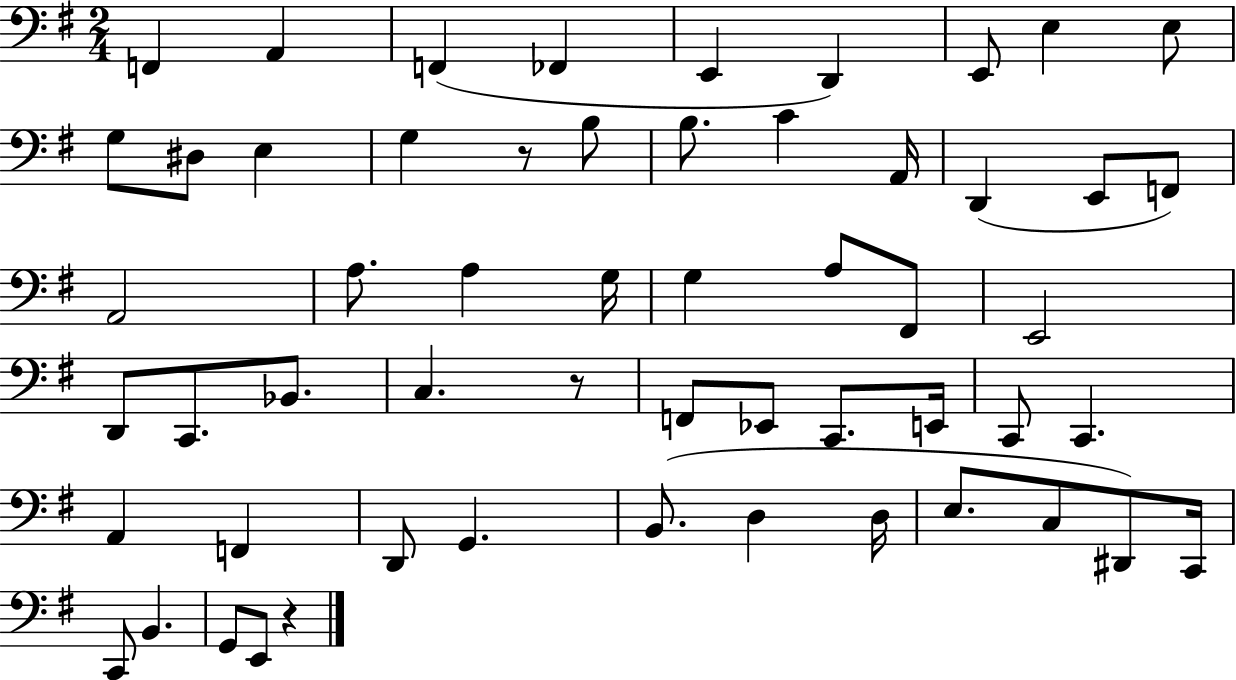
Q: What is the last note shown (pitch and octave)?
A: E2